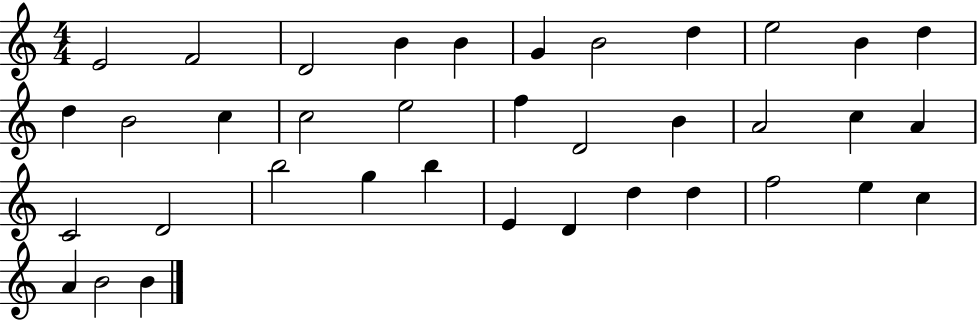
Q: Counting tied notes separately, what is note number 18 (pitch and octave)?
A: D4